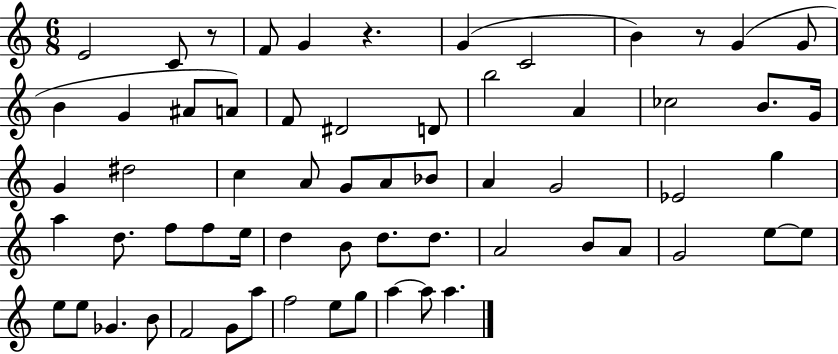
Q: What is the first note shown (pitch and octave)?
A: E4